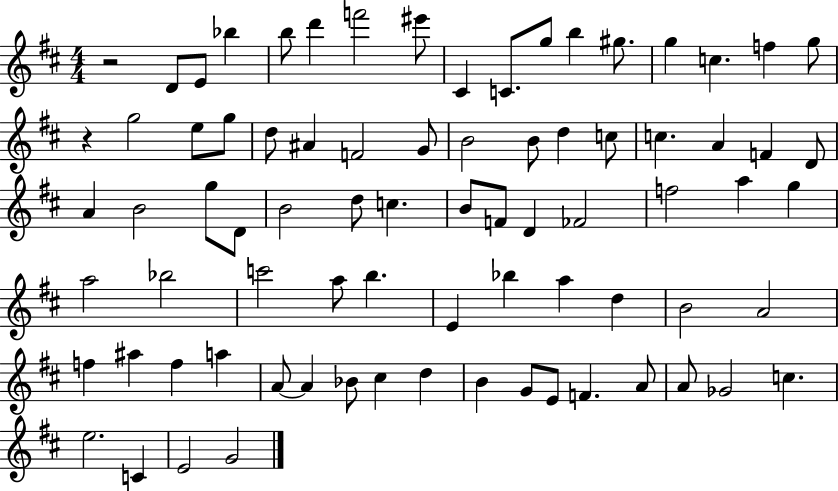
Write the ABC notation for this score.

X:1
T:
M:4/4
L:1/8
K:D
z4 D E _b2 | b d'2 =f'4 ^e' | C2 =C3/2 g b2 ^g3/2 | g2 =c3 =f2 g |
z2 g4 e g | d ^A2 =F4 G | B4 B d2 =c | =c3 A2 =F2 D |
A2 B4 g D | B4 d =c3 | B =F D2 _F4 | =f4 a2 g2 |
a4 _b4 | =c'4 a b3 | E2 _b2 a2 d2 | B4 A4 |
=f2 ^a2 =f2 =a2 | A- A2 _B c2 d2 | B2 G E =F3 A | A _G4 =c3 |
e6 =C2 | E4 G4 |]